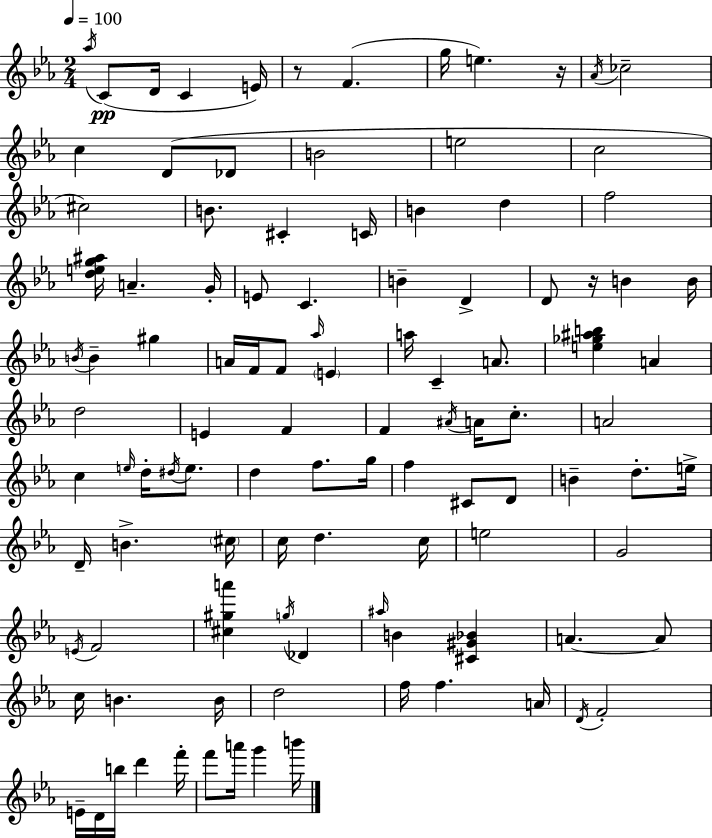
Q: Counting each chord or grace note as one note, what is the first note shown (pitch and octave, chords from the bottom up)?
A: Ab5